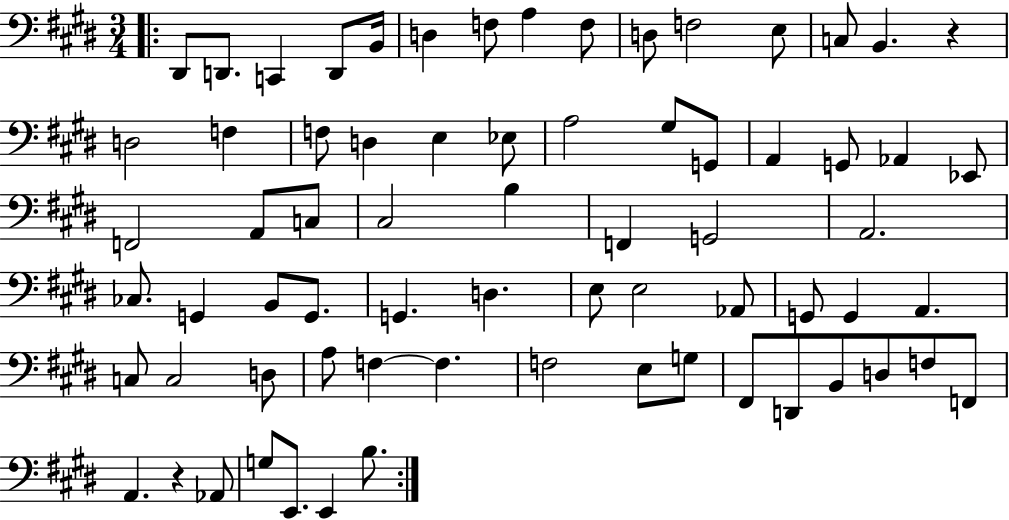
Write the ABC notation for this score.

X:1
T:
M:3/4
L:1/8
K:E clef=bass
|: D,, =D,,3/2 =C,,2 =D,, B,,/2 | =D,2 =F, A,2 =F, | =D, =F,4 E, | =C, B,,3 z2 |
=D,4 =F,2 | =F, =D,2 E,2 _E, | A,4 G, =G,, | A,,2 =G,, _A,,2 _E,, |
=F,,4 A,, =C, | C,4 B,2 | =F,,2 =G,,4 | A,,6 |
_C,3/2 =G,,2 B,, =G,,3/2 | =G,,3 =D,3 | E, E,4 _A,, | =G,, =G,,2 A,,3 |
=C, =C,4 =D, | A, =F,2- =F,3 | =F,4 E, =G, | F,, =D,, B,, =D, =F, =F,, |
A,,3 z2 _A,, | =G, E,,3/2 E,,2 B,3/2 :|